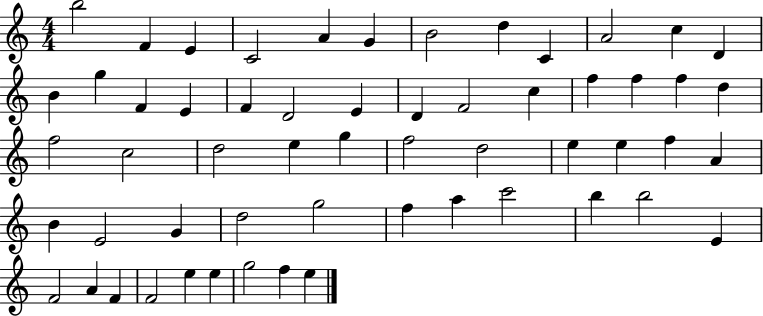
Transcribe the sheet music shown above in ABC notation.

X:1
T:
M:4/4
L:1/8
K:C
b4 F2 E2 | C4 A2 G2 | B4 d2 C2 | A4 c2 D2 |
B2 g2 F2 E2 | F2 D4 E2 | D2 F4 c2 | f2 f2 f2 d2 |
f4 c4 | d4 e2 g2 | f4 d4 | e2 e2 f2 A2 |
B2 E4 G2 | d4 g4 | f2 a2 c'4 | b2 b4 E2 |
F4 A2 F2 | F4 e2 e2 | g4 f2 e2 |]